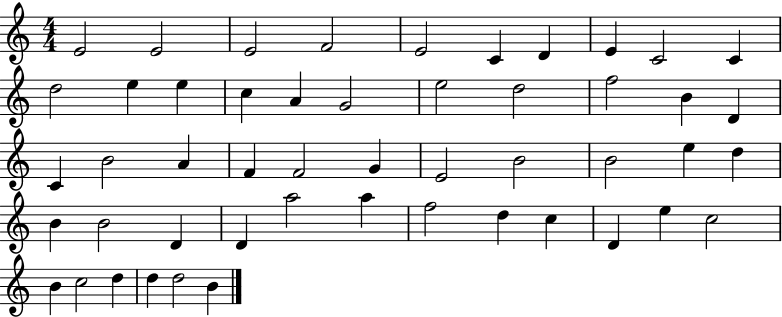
{
  \clef treble
  \numericTimeSignature
  \time 4/4
  \key c \major
  e'2 e'2 | e'2 f'2 | e'2 c'4 d'4 | e'4 c'2 c'4 | \break d''2 e''4 e''4 | c''4 a'4 g'2 | e''2 d''2 | f''2 b'4 d'4 | \break c'4 b'2 a'4 | f'4 f'2 g'4 | e'2 b'2 | b'2 e''4 d''4 | \break b'4 b'2 d'4 | d'4 a''2 a''4 | f''2 d''4 c''4 | d'4 e''4 c''2 | \break b'4 c''2 d''4 | d''4 d''2 b'4 | \bar "|."
}